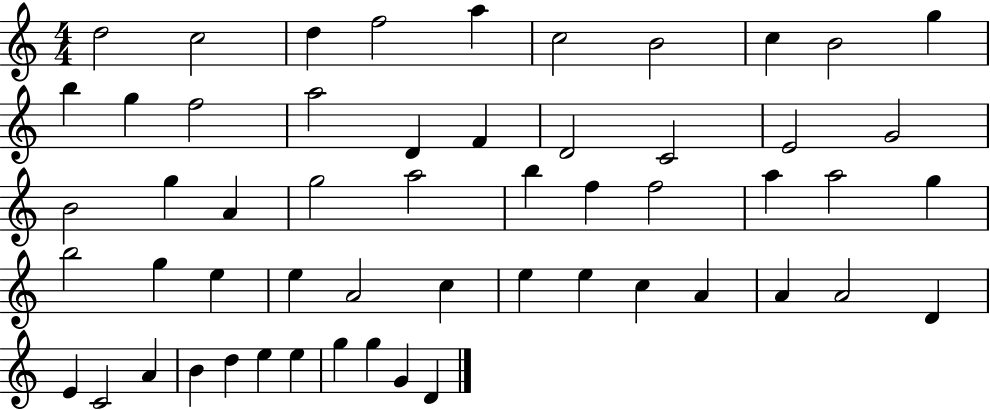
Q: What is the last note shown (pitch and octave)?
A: D4